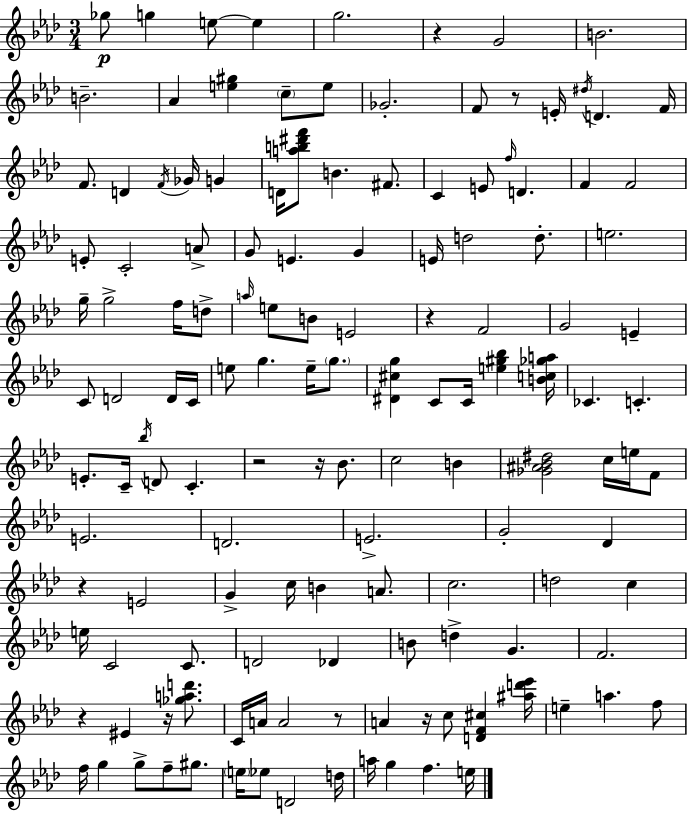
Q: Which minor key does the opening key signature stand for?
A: F minor